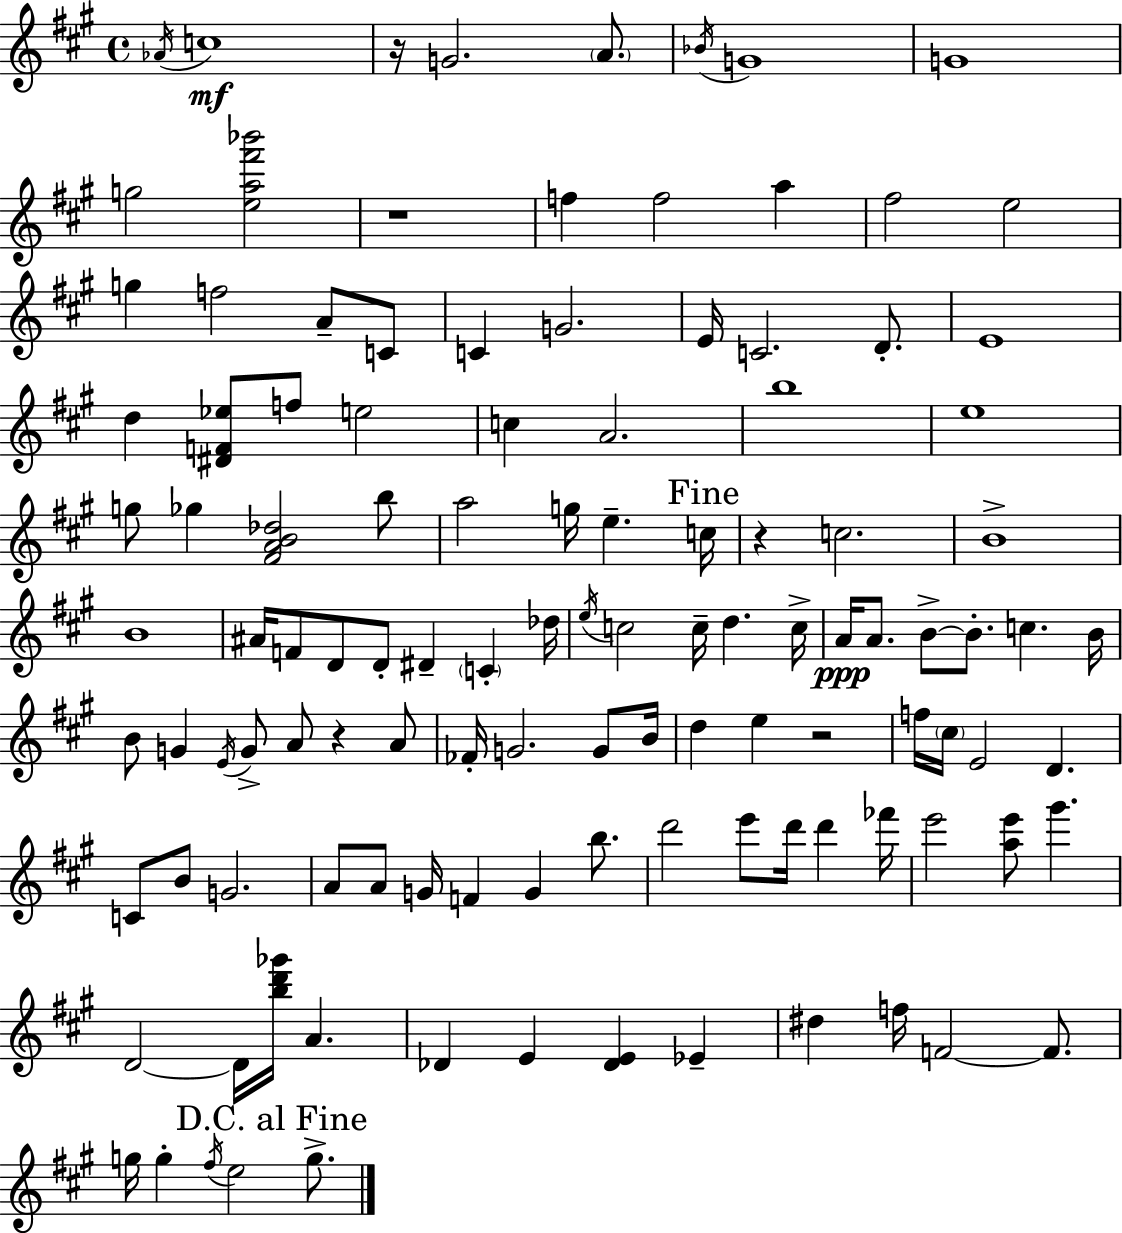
{Ab4/s} C5/w R/s G4/h. A4/e. {Bb4/s} G4/w G4/w G5/h [E5,A5,F#6,Bb6]/h R/w F5/q F5/h A5/q F#5/h E5/h G5/q F5/h A4/e C4/e C4/q G4/h. E4/s C4/h. D4/e. E4/w D5/q [D#4,F4,Eb5]/e F5/e E5/h C5/q A4/h. B5/w E5/w G5/e Gb5/q [F#4,A4,B4,Db5]/h B5/e A5/h G5/s E5/q. C5/s R/q C5/h. B4/w B4/w A#4/s F4/e D4/e D4/e D#4/q C4/q Db5/s {E5/s} C5/h C5/s D5/q. C5/s A4/s A4/e. B4/e B4/e. C5/q. B4/s B4/e G4/q {E4/s} G4/e A4/e R/q A4/e Fb4/s G4/h. G4/e B4/s D5/q E5/q R/h F5/s C#5/s E4/h D4/q. C4/e B4/e G4/h. A4/e A4/e G4/s F4/q G4/q B5/e. D6/h E6/e D6/s D6/q Fb6/s E6/h [A5,E6]/e G#6/q. D4/h D4/s [B5,D6,Gb6]/s A4/q. Db4/q E4/q [Db4,E4]/q Eb4/q D#5/q F5/s F4/h F4/e. G5/s G5/q {F#5/s} E5/h G5/e.